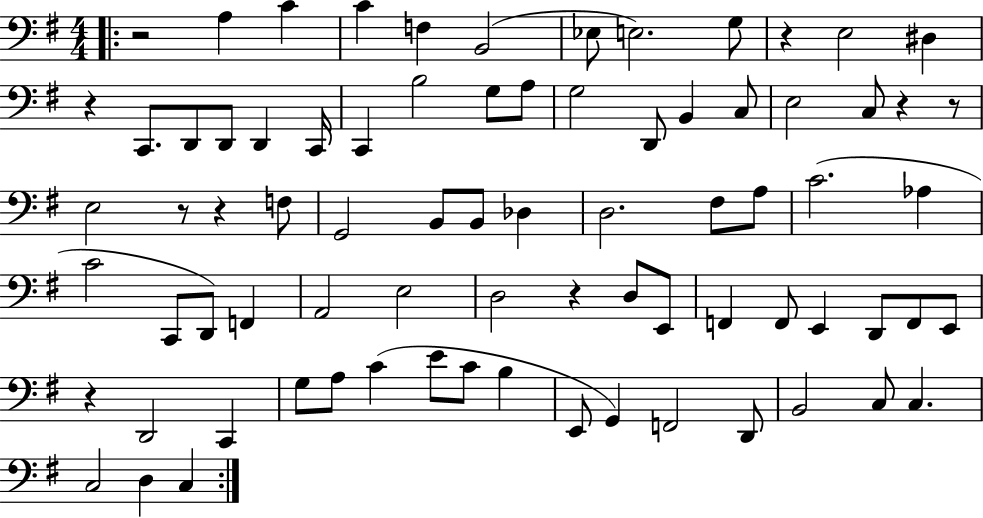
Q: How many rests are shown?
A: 9